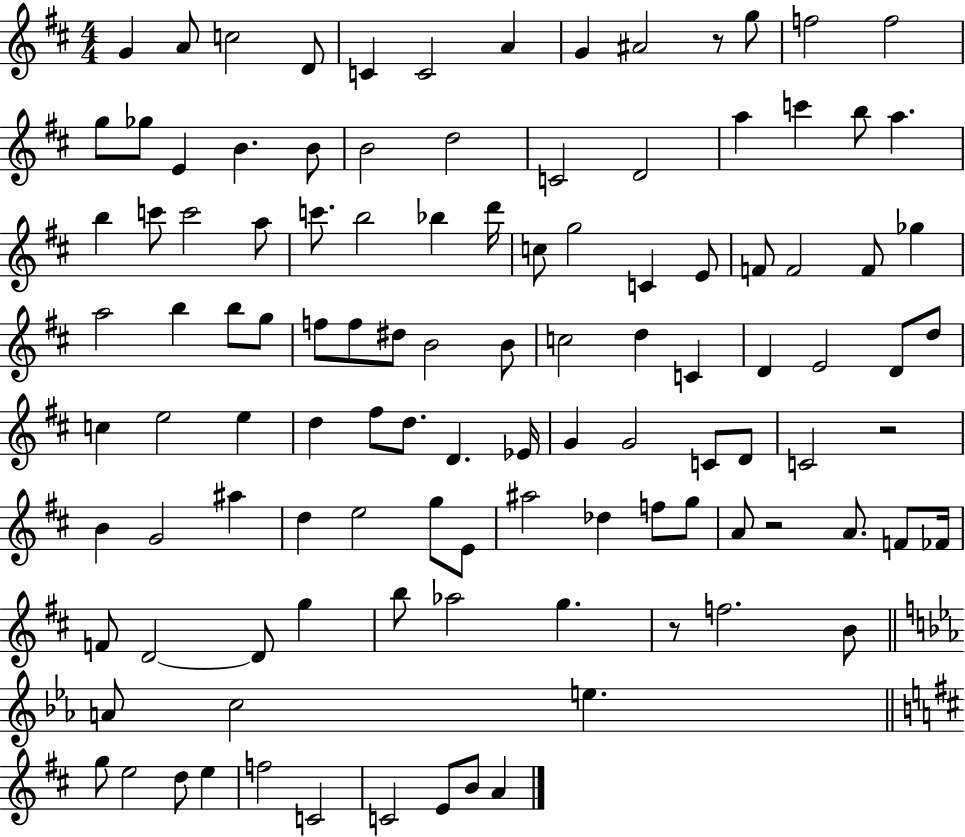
{
  \clef treble
  \numericTimeSignature
  \time 4/4
  \key d \major
  g'4 a'8 c''2 d'8 | c'4 c'2 a'4 | g'4 ais'2 r8 g''8 | f''2 f''2 | \break g''8 ges''8 e'4 b'4. b'8 | b'2 d''2 | c'2 d'2 | a''4 c'''4 b''8 a''4. | \break b''4 c'''8 c'''2 a''8 | c'''8. b''2 bes''4 d'''16 | c''8 g''2 c'4 e'8 | f'8 f'2 f'8 ges''4 | \break a''2 b''4 b''8 g''8 | f''8 f''8 dis''8 b'2 b'8 | c''2 d''4 c'4 | d'4 e'2 d'8 d''8 | \break c''4 e''2 e''4 | d''4 fis''8 d''8. d'4. ees'16 | g'4 g'2 c'8 d'8 | c'2 r2 | \break b'4 g'2 ais''4 | d''4 e''2 g''8 e'8 | ais''2 des''4 f''8 g''8 | a'8 r2 a'8. f'8 fes'16 | \break f'8 d'2~ d'8 g''4 | b''8 aes''2 g''4. | r8 f''2. b'8 | \bar "||" \break \key c \minor a'8 c''2 e''4. | \bar "||" \break \key d \major g''8 e''2 d''8 e''4 | f''2 c'2 | c'2 e'8 b'8 a'4 | \bar "|."
}